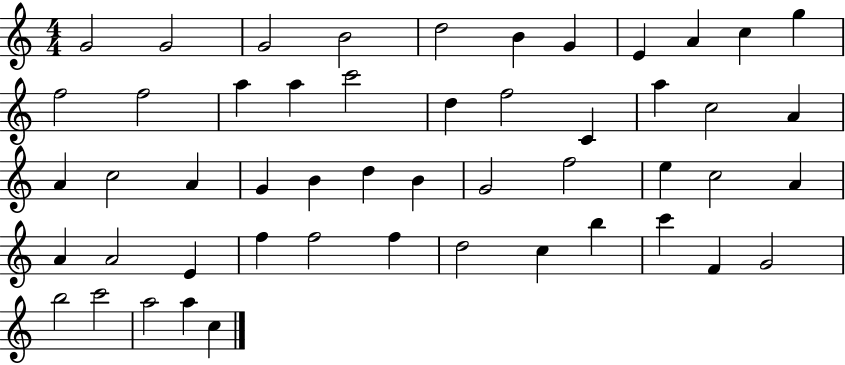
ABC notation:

X:1
T:
M:4/4
L:1/8
K:C
G4 G4 | G4 B4 | d4 B2 G2 | E2 A2 c2 g2 |
f4 f4 | a2 a2 c'4 | d2 f4 C2 | a2 c4 A2 |
A2 c4 A2 | G2 B2 d2 B2 | G4 f4 | e2 c4 A2 |
A2 A4 E2 | f2 f4 f2 | d4 c2 b2 | c'2 F2 G4 |
b4 c'4 | a4 a2 c2 |]